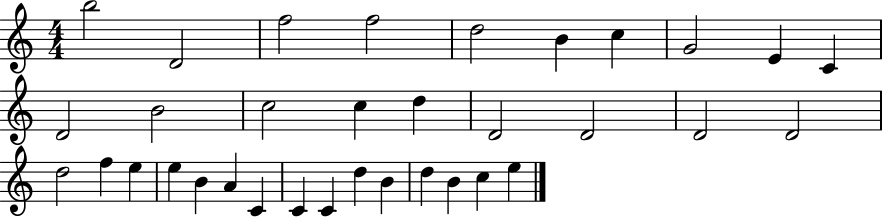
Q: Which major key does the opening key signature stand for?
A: C major